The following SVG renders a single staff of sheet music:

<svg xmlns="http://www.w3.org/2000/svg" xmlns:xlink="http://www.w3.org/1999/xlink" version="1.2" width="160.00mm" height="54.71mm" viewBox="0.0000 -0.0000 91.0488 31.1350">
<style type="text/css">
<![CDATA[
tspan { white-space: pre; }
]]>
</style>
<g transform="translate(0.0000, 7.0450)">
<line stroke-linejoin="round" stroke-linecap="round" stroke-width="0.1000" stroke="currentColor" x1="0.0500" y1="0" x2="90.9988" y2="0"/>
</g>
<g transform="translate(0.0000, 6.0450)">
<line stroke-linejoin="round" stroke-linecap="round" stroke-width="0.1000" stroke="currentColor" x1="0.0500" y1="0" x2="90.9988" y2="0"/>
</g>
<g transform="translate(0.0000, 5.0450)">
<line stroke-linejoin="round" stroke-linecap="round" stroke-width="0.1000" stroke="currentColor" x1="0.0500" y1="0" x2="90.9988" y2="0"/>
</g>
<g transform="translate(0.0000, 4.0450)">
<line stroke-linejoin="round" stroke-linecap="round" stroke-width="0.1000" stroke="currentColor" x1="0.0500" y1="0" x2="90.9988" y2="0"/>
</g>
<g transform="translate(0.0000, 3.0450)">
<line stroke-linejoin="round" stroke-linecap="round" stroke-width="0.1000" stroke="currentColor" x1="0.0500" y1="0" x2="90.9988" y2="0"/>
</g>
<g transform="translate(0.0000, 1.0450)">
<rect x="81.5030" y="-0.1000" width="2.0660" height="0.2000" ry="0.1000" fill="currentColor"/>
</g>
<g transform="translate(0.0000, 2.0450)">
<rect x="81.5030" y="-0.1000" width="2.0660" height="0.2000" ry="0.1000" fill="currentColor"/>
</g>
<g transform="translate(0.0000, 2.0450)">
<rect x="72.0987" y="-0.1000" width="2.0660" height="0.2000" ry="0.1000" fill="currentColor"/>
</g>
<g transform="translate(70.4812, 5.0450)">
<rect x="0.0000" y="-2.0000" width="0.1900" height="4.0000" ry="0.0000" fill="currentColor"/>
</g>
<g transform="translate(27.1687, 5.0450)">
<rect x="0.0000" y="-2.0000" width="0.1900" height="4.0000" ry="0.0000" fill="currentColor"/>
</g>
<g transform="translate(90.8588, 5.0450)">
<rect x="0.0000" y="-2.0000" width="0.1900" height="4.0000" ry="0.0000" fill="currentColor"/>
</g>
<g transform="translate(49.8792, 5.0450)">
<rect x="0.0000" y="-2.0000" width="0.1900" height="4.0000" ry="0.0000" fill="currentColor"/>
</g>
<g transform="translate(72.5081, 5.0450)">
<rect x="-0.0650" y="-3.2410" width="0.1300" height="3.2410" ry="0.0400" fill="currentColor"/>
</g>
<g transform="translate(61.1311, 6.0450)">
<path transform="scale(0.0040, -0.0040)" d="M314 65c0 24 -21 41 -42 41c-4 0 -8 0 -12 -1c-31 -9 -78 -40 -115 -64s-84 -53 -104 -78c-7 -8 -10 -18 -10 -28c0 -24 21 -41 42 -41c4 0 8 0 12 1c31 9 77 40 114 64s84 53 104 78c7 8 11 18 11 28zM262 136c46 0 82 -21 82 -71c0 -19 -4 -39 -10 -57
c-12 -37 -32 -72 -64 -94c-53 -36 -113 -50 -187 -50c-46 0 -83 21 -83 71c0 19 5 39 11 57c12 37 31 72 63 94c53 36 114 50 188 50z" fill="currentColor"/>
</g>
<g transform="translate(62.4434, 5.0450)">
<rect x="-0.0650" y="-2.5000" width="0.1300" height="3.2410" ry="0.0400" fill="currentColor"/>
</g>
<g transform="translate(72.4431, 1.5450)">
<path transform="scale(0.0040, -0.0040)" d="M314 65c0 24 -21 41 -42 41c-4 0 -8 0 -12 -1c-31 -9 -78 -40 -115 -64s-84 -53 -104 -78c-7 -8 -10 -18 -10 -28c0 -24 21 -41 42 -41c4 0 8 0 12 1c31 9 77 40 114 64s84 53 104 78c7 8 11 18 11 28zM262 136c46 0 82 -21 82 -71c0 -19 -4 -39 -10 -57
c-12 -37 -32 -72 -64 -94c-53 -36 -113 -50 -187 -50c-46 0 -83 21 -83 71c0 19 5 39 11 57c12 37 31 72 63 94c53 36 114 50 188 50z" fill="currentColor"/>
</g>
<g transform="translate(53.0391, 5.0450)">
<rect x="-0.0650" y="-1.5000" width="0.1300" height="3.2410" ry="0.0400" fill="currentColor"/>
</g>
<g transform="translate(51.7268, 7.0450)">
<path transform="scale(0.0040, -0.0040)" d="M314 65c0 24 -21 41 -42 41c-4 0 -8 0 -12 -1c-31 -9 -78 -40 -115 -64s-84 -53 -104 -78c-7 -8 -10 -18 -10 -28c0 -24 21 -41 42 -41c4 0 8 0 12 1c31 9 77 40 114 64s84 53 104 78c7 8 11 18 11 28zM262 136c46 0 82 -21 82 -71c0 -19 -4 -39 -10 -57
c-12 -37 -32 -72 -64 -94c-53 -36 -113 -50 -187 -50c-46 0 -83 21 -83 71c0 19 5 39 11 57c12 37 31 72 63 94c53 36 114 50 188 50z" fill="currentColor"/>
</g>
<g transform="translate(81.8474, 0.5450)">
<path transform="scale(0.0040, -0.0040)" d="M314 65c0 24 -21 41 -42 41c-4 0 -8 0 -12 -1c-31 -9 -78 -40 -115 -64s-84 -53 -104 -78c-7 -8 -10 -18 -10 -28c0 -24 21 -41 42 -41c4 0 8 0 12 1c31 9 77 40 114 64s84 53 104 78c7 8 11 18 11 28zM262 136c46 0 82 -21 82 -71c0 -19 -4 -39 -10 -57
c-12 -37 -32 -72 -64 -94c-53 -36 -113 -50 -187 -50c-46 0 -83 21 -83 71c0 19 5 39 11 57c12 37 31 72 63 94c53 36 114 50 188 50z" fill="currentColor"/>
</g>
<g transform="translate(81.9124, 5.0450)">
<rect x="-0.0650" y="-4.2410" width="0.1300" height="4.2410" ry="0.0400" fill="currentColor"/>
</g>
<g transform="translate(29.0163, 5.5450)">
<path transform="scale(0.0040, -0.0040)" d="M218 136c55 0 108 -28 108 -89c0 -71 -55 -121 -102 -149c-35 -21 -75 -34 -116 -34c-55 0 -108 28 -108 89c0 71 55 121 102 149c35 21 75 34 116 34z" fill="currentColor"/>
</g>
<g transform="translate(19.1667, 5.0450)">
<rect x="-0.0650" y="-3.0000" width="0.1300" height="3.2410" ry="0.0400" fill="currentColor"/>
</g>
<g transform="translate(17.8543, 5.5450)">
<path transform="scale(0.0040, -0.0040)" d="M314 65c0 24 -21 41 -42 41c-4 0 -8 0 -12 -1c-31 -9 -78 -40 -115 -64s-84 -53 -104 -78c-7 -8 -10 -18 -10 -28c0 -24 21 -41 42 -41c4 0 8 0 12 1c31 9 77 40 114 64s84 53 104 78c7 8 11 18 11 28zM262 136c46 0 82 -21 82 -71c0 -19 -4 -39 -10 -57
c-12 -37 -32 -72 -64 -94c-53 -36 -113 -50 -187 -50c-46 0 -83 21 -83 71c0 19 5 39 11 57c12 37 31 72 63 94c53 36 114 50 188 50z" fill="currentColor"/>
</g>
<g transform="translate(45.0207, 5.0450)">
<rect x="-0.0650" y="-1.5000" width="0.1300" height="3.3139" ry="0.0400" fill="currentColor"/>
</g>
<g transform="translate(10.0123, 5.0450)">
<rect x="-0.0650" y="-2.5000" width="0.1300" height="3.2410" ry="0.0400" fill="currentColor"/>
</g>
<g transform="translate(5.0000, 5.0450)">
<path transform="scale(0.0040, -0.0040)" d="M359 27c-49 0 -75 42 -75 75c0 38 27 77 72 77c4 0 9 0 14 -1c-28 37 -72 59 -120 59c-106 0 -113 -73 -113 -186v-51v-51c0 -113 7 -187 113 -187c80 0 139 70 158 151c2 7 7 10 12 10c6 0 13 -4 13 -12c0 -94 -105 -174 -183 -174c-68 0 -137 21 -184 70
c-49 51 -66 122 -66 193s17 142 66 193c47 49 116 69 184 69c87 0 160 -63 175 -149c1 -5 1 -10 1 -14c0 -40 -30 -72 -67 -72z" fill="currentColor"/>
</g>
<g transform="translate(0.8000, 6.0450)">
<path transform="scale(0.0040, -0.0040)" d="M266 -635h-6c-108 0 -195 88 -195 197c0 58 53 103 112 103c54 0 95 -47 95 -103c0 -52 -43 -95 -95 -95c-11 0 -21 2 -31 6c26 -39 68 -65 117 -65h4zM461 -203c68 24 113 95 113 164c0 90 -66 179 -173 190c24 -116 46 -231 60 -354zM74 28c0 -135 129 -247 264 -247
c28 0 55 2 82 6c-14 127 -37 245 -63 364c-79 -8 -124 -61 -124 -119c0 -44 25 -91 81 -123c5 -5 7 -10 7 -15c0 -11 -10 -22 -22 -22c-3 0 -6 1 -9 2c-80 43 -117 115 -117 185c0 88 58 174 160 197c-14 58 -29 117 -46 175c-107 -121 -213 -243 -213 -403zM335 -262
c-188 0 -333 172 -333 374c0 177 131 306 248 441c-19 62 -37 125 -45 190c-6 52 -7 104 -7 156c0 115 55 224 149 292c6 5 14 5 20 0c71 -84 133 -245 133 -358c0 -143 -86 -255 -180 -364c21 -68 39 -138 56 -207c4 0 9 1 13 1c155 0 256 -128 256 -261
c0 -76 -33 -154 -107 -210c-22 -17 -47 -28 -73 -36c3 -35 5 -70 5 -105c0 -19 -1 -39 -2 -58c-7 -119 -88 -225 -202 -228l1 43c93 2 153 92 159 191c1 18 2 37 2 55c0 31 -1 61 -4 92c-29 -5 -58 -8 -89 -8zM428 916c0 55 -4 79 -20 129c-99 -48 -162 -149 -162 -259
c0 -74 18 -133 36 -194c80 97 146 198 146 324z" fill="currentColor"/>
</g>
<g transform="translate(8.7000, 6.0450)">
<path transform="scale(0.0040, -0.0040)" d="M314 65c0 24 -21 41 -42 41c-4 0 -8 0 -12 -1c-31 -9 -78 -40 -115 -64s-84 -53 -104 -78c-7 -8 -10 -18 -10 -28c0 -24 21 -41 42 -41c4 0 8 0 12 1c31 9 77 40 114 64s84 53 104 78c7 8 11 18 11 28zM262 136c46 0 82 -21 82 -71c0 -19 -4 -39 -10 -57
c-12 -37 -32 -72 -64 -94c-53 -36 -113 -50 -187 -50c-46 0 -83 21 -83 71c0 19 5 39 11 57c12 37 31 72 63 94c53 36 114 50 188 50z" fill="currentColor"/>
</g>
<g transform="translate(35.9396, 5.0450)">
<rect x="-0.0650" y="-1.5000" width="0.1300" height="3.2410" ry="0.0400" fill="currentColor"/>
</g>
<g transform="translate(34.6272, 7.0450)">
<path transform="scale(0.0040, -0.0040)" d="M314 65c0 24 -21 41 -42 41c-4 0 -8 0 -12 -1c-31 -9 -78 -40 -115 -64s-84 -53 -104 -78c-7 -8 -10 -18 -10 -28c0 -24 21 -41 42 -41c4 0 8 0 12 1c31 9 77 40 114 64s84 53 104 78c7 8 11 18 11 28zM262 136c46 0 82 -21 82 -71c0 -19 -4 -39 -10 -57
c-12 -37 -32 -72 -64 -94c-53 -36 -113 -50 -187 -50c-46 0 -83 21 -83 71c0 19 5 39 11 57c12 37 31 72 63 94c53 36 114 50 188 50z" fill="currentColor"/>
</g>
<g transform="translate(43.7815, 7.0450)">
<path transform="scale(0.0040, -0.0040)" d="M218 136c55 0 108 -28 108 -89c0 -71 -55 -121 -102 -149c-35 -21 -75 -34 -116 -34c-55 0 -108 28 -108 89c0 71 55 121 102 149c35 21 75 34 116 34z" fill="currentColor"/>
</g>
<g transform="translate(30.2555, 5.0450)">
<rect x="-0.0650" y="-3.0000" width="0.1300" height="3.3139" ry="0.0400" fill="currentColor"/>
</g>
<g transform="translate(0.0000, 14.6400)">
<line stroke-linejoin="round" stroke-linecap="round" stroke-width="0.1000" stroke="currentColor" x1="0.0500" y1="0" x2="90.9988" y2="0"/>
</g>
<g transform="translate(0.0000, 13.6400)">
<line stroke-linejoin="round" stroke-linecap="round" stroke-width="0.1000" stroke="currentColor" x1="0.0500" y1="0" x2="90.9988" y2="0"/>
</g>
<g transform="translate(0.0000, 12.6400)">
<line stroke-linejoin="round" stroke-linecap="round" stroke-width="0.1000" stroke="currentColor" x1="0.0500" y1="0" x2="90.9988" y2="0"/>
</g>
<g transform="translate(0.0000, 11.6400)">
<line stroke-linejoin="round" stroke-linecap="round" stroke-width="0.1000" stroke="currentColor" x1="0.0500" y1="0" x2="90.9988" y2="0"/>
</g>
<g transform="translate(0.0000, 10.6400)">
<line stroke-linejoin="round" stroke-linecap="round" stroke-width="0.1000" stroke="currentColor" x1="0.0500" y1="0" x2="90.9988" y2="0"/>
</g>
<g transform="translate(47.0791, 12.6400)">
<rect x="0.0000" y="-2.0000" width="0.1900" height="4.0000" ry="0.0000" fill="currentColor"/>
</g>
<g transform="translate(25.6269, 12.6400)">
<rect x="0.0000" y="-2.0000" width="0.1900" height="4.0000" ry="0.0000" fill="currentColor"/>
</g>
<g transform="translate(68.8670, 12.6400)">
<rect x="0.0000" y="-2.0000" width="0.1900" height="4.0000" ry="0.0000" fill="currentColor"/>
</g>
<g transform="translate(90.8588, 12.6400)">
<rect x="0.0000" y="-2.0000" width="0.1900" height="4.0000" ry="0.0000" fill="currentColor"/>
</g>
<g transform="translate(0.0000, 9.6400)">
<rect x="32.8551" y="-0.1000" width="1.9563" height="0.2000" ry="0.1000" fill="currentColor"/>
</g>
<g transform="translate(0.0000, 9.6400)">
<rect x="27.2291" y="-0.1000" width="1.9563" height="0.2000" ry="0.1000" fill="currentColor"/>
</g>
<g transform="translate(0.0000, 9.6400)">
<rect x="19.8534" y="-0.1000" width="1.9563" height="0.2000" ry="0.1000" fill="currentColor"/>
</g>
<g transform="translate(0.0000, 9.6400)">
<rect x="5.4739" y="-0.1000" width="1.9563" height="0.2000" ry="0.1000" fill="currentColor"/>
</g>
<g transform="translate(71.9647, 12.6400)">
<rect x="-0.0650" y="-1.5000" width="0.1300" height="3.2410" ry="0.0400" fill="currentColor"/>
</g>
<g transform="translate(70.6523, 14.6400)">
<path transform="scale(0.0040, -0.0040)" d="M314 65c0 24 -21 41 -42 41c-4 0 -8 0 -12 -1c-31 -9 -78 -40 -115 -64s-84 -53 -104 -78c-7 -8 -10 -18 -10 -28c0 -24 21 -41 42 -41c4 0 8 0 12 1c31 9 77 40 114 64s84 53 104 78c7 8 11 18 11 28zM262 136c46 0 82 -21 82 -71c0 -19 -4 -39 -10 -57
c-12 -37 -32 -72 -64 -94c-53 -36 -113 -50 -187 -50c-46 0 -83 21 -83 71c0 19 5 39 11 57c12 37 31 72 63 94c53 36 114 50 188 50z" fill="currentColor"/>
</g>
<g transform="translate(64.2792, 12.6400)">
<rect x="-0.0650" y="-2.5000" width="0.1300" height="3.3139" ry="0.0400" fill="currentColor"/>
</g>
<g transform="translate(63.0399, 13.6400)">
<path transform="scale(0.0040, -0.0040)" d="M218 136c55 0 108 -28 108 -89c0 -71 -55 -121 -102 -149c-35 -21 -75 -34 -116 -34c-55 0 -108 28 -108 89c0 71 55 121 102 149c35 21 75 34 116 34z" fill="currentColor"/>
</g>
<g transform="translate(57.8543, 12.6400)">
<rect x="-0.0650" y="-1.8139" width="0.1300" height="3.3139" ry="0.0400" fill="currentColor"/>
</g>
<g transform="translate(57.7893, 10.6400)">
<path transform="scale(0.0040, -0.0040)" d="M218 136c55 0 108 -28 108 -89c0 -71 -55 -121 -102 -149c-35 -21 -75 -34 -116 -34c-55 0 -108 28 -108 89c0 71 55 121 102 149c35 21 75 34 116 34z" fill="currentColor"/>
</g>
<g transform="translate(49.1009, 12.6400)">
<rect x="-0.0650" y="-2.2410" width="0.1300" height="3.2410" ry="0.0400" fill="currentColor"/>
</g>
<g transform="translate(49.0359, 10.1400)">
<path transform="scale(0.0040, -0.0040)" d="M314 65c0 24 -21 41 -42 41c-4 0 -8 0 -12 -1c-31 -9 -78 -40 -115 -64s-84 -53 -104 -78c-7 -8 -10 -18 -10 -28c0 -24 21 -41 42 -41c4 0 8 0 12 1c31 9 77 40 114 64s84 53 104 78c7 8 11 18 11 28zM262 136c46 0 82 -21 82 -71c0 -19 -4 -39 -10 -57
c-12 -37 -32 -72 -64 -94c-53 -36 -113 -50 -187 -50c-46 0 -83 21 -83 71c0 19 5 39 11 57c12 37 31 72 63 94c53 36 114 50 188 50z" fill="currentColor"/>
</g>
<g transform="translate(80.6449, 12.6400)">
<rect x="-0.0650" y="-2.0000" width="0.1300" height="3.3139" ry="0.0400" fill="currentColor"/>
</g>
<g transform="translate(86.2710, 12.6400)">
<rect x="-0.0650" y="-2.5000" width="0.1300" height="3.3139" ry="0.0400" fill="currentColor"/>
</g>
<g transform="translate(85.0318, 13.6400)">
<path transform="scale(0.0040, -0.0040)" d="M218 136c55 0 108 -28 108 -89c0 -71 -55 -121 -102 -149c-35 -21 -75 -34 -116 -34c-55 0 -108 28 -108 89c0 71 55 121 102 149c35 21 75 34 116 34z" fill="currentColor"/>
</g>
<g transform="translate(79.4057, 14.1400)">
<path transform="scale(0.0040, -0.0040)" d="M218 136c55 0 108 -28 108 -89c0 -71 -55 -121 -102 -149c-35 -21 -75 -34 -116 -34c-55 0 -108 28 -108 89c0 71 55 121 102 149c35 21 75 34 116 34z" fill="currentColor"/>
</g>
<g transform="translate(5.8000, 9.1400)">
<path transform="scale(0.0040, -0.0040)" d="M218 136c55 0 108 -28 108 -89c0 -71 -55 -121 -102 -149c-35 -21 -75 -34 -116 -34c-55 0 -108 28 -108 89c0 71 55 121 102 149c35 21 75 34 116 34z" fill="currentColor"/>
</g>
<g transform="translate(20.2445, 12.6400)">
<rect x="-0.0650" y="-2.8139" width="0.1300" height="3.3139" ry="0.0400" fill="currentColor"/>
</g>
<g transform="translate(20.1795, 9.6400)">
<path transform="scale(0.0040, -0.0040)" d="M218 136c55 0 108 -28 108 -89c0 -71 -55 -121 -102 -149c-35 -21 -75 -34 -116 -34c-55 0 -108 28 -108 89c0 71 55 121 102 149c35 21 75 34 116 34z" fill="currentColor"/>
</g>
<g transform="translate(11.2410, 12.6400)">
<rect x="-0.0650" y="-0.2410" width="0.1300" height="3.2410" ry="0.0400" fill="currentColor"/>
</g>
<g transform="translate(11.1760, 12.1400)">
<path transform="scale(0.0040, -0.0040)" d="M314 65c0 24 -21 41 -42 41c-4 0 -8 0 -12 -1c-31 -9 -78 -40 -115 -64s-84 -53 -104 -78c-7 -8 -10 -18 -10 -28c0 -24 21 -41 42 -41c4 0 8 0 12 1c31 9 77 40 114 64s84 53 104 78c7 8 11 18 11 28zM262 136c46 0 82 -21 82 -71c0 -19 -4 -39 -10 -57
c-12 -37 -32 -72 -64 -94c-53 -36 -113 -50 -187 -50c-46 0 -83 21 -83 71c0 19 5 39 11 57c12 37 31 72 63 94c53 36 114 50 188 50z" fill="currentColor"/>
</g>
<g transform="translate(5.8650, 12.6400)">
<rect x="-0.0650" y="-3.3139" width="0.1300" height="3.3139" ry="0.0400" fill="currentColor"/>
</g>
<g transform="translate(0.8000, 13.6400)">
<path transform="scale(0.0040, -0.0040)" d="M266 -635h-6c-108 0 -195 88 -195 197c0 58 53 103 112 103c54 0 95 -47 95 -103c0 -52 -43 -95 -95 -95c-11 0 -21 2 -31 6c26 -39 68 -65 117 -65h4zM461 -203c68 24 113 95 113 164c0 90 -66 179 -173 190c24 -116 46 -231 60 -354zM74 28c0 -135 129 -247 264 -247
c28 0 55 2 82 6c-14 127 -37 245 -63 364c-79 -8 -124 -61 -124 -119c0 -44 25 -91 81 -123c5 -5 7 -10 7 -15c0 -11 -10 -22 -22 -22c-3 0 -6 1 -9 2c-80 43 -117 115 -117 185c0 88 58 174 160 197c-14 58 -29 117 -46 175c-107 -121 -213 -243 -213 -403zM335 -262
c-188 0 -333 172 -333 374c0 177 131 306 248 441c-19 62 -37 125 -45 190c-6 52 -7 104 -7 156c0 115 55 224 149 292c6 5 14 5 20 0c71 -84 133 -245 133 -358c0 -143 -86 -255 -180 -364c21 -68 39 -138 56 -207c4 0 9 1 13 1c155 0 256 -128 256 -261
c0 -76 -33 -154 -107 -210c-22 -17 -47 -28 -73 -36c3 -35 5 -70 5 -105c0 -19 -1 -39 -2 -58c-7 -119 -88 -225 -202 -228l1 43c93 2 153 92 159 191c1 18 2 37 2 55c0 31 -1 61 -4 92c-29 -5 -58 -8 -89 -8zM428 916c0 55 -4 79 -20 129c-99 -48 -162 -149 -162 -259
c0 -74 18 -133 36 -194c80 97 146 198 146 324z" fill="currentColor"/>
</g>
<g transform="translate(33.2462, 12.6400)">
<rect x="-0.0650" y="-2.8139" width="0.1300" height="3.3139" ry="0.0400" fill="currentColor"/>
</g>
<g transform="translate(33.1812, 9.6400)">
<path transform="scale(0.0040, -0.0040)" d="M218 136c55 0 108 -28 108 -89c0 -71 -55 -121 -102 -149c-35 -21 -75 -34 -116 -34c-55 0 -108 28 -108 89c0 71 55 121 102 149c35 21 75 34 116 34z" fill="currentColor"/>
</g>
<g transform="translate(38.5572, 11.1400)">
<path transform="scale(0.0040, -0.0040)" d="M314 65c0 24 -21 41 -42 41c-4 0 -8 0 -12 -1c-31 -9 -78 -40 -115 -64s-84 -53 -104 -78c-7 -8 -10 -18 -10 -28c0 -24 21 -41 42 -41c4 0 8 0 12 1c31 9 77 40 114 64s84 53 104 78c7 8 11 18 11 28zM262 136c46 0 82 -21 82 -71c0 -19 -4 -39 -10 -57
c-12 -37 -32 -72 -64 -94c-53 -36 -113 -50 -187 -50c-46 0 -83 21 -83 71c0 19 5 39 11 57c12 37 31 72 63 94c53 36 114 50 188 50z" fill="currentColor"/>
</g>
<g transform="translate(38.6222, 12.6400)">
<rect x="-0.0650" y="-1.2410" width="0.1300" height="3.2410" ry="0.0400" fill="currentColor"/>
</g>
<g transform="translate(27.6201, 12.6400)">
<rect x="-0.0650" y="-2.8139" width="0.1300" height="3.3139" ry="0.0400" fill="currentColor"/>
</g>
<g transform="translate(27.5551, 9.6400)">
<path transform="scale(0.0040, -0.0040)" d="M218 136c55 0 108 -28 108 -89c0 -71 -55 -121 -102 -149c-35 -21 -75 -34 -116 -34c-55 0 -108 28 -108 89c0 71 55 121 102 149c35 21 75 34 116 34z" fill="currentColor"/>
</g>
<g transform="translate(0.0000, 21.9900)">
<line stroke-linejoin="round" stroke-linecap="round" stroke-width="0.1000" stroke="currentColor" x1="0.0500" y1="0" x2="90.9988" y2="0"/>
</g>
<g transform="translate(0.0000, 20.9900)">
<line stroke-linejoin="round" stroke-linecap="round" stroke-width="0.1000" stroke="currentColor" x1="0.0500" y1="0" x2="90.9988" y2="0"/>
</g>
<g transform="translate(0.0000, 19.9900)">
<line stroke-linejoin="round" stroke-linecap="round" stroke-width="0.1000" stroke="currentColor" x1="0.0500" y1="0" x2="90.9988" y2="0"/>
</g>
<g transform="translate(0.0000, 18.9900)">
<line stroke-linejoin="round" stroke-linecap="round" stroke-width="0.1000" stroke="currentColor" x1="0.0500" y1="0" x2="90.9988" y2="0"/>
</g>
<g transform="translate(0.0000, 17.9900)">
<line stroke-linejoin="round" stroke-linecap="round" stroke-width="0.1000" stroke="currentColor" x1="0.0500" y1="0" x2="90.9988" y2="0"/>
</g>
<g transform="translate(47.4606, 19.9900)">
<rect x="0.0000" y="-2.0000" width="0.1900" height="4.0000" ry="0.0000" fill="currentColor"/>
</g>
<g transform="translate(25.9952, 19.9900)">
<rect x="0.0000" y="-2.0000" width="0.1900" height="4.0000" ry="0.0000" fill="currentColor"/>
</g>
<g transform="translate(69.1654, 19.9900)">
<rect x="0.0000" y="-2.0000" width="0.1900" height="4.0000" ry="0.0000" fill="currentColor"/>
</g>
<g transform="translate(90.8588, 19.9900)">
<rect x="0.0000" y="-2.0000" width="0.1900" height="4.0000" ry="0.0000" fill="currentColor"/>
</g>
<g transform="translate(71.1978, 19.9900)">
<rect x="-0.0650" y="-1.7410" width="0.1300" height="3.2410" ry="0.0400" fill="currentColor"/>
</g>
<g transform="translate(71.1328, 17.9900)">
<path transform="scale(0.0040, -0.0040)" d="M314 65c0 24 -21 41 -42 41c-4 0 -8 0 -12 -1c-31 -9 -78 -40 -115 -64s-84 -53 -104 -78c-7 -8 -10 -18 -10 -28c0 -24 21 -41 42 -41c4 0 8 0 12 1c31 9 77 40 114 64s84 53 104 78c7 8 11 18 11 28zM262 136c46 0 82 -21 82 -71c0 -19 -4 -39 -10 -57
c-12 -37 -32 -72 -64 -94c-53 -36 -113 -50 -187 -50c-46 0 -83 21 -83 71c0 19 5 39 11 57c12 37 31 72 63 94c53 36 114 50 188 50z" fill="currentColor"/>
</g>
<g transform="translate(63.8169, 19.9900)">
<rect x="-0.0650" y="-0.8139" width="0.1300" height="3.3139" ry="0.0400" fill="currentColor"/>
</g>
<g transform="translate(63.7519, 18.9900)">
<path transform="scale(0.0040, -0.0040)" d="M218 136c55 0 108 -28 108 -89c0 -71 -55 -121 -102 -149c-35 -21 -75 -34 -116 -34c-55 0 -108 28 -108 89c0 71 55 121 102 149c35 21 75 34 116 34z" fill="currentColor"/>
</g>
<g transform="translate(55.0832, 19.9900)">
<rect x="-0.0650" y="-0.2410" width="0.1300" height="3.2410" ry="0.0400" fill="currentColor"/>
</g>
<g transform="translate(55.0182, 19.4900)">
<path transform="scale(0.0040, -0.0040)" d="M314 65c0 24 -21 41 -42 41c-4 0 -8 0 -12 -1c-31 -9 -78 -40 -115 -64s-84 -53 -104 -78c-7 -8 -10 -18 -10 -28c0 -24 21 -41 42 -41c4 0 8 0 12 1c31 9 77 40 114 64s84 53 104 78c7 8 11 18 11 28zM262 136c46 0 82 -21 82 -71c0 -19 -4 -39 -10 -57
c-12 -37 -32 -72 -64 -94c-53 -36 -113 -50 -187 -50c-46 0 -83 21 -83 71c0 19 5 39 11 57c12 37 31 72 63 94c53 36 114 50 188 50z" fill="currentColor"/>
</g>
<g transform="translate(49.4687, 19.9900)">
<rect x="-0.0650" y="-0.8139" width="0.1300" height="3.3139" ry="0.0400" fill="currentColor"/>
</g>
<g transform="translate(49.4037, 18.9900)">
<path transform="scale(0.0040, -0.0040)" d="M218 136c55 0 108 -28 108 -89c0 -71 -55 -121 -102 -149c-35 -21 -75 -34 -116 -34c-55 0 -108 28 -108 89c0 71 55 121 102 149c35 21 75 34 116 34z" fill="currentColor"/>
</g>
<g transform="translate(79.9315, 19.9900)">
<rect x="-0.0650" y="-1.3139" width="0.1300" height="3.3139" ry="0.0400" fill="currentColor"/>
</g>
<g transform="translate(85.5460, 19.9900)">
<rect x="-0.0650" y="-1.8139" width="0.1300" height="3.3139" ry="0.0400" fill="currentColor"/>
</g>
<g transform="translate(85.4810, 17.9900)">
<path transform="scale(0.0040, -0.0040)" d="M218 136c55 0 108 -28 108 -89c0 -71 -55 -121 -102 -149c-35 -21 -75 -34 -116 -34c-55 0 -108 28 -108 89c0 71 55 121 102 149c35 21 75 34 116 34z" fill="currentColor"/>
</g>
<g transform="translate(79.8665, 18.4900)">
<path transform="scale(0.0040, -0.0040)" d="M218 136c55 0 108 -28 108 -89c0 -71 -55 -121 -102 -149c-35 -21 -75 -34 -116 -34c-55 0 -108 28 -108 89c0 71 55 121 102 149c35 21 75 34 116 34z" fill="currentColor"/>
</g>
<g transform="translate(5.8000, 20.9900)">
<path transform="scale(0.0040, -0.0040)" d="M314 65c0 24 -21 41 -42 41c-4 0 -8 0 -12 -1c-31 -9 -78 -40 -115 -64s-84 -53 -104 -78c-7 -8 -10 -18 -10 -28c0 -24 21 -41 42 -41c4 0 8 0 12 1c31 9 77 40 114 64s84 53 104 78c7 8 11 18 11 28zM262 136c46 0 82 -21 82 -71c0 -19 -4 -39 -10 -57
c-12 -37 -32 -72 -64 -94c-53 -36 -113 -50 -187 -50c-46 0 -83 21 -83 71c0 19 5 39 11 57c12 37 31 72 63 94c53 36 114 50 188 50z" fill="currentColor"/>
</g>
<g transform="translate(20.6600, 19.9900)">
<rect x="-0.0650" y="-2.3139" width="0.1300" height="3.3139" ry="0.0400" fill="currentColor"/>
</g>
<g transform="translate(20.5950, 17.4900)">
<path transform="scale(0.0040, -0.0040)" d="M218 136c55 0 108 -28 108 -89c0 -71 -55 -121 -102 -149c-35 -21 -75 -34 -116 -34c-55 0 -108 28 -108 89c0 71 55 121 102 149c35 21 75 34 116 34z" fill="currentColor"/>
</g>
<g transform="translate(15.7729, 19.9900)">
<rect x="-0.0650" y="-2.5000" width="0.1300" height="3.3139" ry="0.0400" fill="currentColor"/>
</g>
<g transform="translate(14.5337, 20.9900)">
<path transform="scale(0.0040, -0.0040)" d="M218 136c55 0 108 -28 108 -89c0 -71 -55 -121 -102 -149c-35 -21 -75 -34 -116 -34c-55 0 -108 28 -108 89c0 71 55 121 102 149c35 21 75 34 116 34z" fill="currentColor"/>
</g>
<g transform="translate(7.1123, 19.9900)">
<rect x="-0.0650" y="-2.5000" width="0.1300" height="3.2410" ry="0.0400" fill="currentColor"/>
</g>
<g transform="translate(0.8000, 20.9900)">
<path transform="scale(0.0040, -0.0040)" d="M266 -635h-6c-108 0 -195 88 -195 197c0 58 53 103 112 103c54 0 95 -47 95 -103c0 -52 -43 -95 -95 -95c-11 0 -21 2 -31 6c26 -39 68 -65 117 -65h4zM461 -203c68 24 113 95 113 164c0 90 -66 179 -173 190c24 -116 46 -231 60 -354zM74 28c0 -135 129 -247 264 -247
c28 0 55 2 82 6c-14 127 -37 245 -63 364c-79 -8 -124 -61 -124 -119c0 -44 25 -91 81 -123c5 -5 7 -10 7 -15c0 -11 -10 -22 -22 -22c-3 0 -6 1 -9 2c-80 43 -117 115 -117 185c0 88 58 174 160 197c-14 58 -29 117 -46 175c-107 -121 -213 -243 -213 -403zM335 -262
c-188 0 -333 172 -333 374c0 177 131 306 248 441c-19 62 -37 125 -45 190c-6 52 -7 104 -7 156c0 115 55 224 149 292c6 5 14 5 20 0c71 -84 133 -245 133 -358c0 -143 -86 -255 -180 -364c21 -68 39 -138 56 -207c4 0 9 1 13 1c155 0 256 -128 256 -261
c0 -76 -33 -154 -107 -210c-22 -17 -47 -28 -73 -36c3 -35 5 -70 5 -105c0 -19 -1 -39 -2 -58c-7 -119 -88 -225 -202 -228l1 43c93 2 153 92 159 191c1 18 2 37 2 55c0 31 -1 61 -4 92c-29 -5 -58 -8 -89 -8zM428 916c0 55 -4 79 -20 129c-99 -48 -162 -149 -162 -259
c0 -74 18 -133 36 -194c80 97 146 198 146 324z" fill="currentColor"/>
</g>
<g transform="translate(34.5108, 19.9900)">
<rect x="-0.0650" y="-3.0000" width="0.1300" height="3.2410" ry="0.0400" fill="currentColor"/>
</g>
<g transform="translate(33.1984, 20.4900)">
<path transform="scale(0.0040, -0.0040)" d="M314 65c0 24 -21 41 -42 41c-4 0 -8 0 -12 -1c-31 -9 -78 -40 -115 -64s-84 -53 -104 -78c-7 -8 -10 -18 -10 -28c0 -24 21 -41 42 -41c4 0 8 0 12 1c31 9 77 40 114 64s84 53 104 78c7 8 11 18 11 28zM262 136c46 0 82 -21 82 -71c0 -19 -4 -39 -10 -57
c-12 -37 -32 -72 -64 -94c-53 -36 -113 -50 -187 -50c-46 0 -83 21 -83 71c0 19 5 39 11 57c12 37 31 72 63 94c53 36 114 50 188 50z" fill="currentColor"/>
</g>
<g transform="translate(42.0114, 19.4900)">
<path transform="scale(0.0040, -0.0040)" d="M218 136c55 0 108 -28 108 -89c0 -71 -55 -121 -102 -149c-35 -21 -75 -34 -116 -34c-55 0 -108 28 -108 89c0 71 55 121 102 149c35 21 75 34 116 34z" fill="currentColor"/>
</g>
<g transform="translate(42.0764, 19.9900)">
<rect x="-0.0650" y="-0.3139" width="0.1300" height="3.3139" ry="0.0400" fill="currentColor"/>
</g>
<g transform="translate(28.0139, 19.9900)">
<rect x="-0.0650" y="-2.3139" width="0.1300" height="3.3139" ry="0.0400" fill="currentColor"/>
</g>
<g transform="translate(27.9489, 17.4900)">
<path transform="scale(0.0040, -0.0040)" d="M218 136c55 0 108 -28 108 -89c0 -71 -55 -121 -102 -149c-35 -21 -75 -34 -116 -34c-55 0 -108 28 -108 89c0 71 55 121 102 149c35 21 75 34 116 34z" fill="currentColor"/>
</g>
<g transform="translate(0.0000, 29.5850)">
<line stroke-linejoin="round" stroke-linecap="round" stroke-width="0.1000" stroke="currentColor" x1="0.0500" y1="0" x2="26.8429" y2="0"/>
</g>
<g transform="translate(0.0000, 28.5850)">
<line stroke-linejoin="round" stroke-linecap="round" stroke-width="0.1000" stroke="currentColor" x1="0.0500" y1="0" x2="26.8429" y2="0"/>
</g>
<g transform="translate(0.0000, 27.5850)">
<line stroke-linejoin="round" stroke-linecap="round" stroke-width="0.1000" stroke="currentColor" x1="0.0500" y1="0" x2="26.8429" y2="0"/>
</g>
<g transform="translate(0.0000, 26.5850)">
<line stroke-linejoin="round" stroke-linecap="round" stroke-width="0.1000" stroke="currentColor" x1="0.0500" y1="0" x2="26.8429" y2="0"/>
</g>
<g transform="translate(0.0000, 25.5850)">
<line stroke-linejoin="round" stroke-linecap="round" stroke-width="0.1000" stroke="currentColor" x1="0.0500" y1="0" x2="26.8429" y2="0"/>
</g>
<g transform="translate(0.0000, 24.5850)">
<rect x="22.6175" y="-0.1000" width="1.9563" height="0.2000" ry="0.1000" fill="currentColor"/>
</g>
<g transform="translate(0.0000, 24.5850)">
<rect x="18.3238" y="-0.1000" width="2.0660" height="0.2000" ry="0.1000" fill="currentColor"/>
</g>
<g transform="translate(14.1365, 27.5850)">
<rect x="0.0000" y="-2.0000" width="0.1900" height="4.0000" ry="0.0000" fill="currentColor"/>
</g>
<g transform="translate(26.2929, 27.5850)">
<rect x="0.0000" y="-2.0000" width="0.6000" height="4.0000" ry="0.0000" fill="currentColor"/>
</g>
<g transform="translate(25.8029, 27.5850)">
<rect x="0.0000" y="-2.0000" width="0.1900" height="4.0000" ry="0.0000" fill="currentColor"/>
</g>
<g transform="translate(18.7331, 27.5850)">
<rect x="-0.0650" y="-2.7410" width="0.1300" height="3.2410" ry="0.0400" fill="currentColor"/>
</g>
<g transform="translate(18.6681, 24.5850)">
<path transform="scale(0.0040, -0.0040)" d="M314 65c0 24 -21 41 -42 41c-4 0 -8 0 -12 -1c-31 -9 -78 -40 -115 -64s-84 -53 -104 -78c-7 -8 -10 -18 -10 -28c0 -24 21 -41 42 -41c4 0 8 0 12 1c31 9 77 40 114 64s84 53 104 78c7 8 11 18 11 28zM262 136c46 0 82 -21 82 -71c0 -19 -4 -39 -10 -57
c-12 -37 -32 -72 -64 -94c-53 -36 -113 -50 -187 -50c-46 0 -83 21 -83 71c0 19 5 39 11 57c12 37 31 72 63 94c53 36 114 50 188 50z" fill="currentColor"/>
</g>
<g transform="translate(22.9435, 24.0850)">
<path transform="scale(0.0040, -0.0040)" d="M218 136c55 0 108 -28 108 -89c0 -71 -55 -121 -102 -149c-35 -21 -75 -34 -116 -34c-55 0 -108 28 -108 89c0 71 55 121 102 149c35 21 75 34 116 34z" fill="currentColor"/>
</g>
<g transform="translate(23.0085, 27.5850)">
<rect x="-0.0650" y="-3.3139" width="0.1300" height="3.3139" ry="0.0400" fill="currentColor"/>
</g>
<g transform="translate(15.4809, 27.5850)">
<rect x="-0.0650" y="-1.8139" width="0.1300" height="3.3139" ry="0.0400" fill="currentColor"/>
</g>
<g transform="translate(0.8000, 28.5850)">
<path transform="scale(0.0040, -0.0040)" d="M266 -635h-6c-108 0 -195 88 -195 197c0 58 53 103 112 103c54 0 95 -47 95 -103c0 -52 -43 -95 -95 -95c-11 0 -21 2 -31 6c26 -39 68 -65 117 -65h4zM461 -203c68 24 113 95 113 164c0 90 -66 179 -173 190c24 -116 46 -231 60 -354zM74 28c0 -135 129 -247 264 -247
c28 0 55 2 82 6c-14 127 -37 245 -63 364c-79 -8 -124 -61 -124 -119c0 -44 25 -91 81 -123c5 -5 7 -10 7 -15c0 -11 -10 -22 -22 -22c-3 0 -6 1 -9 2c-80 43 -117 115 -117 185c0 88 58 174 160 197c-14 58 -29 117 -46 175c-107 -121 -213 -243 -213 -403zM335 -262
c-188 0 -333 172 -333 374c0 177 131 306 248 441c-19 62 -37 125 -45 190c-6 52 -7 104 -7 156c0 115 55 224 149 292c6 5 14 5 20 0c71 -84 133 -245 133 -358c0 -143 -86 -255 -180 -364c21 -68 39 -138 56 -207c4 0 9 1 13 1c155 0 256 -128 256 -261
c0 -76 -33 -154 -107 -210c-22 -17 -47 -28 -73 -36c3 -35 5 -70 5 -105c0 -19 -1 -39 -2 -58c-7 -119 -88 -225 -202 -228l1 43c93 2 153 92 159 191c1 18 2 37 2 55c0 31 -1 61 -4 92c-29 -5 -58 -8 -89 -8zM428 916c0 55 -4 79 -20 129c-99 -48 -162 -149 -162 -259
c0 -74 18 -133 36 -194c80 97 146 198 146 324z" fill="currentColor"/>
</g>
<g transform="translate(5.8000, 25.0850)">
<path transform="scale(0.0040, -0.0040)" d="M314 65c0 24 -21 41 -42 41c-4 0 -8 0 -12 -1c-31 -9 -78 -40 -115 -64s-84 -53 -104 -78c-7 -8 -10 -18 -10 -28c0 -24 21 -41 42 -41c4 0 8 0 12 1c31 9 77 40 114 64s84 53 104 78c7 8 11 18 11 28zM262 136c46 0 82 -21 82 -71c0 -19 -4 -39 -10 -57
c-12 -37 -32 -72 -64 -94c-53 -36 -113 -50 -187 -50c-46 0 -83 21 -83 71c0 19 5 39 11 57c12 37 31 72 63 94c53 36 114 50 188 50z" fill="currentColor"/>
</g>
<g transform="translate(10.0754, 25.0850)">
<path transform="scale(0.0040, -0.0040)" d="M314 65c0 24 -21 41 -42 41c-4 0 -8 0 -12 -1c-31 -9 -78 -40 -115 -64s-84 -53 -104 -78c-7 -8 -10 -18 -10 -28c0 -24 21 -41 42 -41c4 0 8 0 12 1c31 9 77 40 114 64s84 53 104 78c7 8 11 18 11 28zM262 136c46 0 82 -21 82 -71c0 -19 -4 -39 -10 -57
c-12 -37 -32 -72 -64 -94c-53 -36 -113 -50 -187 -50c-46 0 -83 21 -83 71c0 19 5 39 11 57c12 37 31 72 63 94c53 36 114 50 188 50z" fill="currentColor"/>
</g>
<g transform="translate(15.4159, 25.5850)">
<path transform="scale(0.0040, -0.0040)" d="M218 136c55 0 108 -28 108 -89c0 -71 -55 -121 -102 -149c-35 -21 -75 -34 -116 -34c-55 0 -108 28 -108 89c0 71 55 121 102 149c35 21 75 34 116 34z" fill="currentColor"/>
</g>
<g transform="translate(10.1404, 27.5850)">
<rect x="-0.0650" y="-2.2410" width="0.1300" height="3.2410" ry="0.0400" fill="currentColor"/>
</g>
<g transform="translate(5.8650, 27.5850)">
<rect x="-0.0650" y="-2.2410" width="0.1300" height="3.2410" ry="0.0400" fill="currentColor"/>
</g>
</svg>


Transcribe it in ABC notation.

X:1
T:
M:C
L:1/8
K:C
G4 A4 | A2 E4 E2 | E4 G4 | b4 d'4 |
b2 c4 a2 | a2 a2 e4 | g4 f2 G2 | E4 F2 G2 |
G4 G2 g2 | g2 A4 c2 | d2 c4 d2 | f4 e2 f2 |
g4 g4 | f2 a4 b2 |]